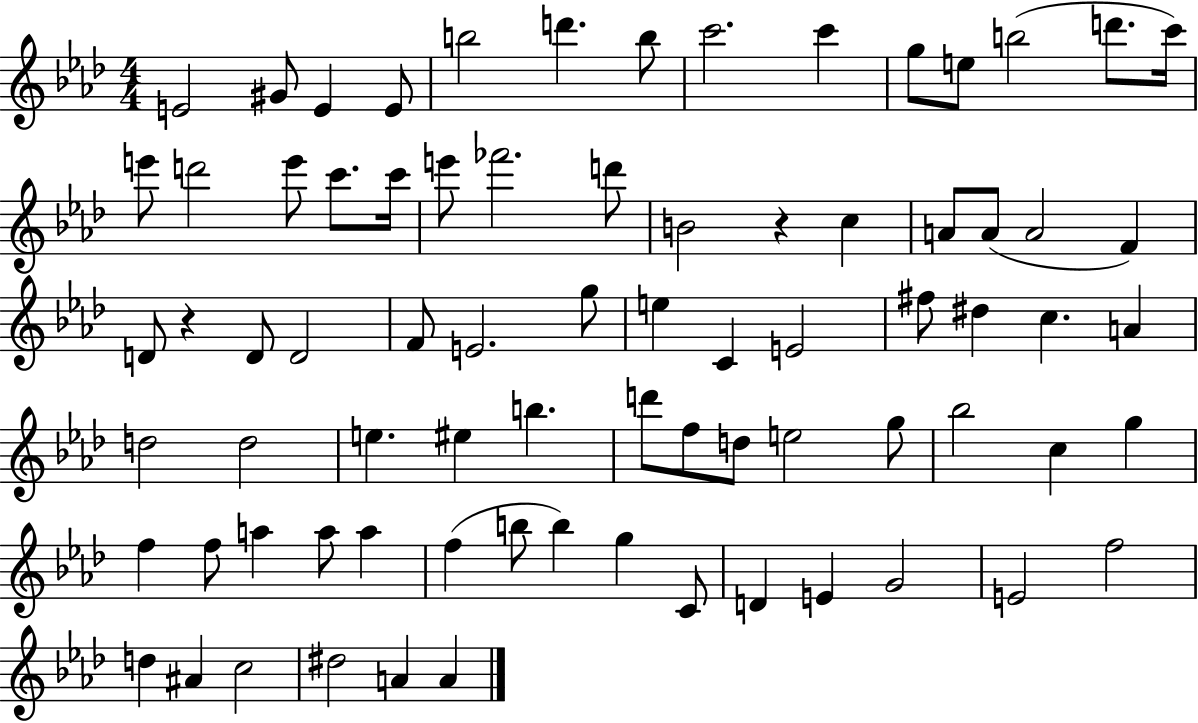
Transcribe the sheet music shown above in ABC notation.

X:1
T:
M:4/4
L:1/8
K:Ab
=E4 ^G =E2 =E | =b4 =d'3 =b | c'6 c'2 | g =e (=b4 =d'3/2 c'/2) |
=e' =d'4 =e' c'3/2 c'/2 | =e' _f'6 =d' | =B4 z2 c2 | =A (=A =A4 F2) |
=D z2 =D =D4 | F =E6 g | =e2 C2 =E4 | ^f ^d2 c3 =A2 |
=d4 =d4 | =e3 ^e2 =b3 | =d' f =d =e4 g | b4 c2 g2 |
f2 f =a2 =a =a2 | (f2 =b =b2) g2 C | =D2 =E2 G4 | =E4 f4 |
=d2 ^A2 c4 | ^d4 =A2 =A2 |]